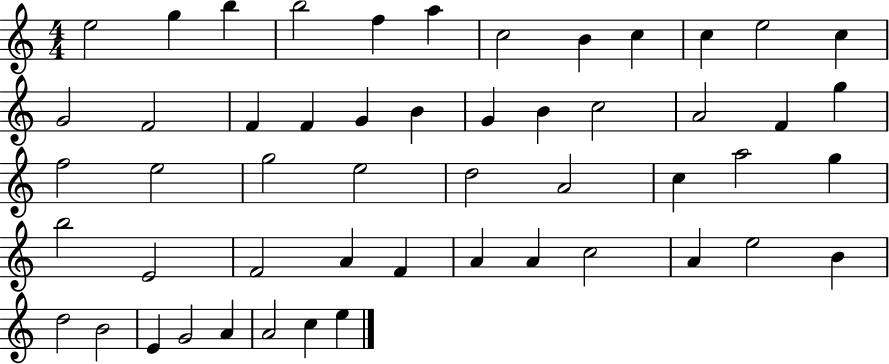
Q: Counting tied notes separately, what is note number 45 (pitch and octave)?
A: D5